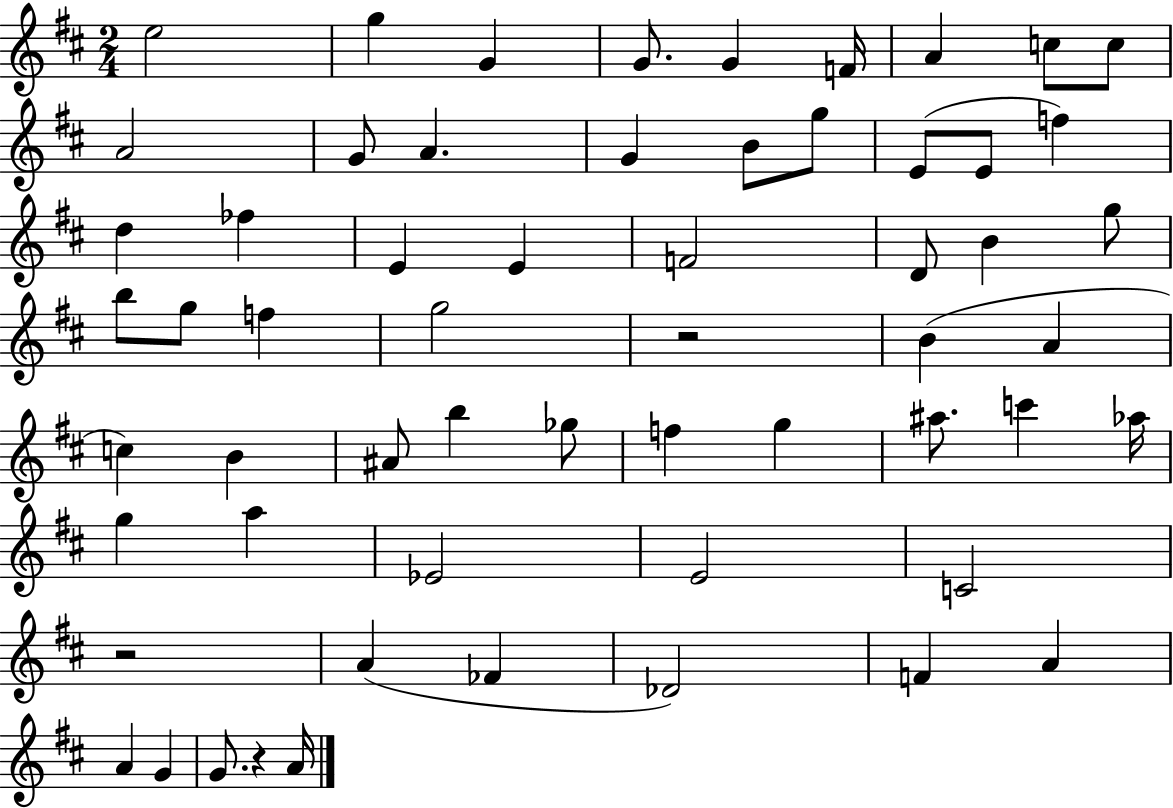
X:1
T:
M:2/4
L:1/8
K:D
e4 | g2 G2 | G3/2 G2 =F/2 | A2 =c =c |
A4 | G A3 | G2 B g | (E E =f2) |
d2 _f2 | E2 E2 | =F4 | D B2 g |
b g =f2 | g4 | z4 | (B2 A2 |
=c2) B2 | ^A b2 _g | =f2 g2 | ^a3/2 =c'2 _a/2 |
g2 a2 | _E4 | E4 | =C4 |
z4 | (A2 _F2 | _D4) | =F2 A2 |
A2 G2 | G3/2 z2 A/2 |]